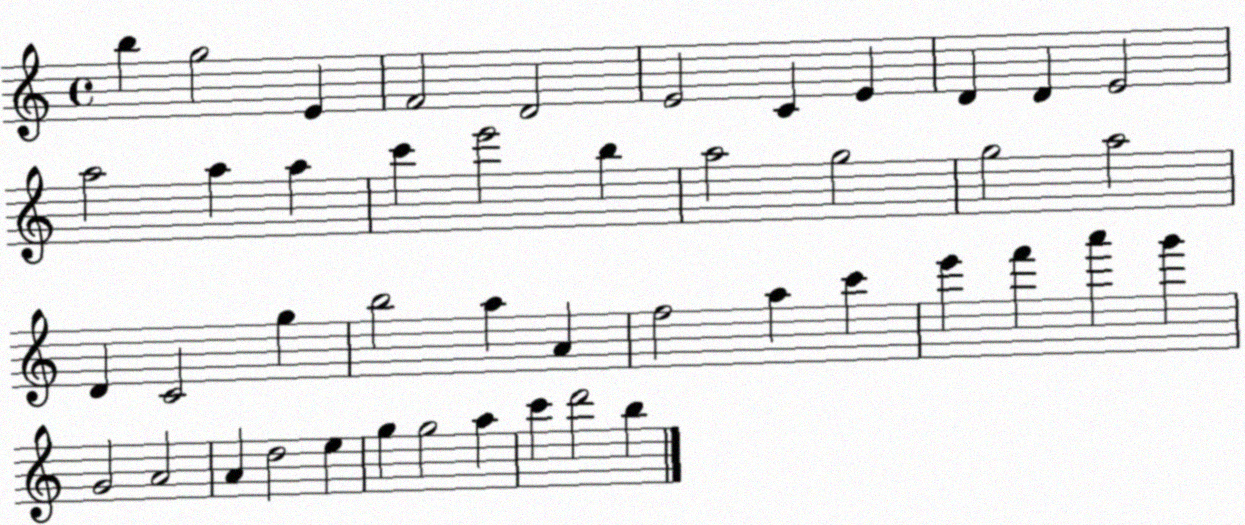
X:1
T:
M:C
L:1/8
K:C
b2 g4 E2 | F4 D4 | E4 C2 E2 | D2 D2 E4 |
a4 a2 a2 | c'2 e'4 b2 | a4 g4 | g4 a4 |
D2 C4 g2 | b4 a2 A2 | f4 a2 c'2 | e'2 f'2 a'2 g'2 |
G4 A4 | A2 d4 e2 | g2 g4 a2 | c'2 d'4 b2 |]